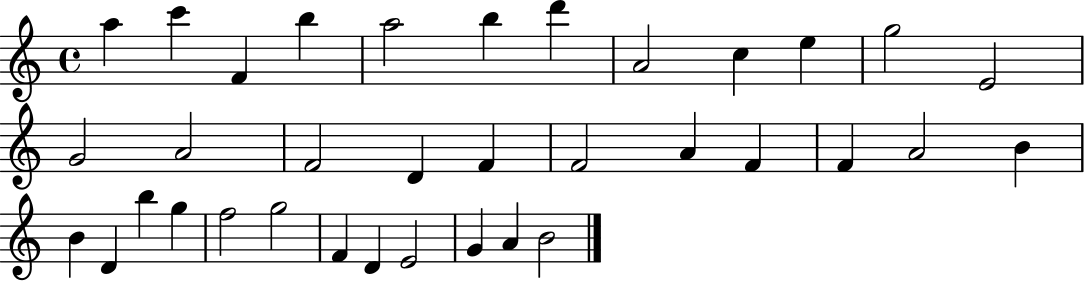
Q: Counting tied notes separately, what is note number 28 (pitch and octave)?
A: F5